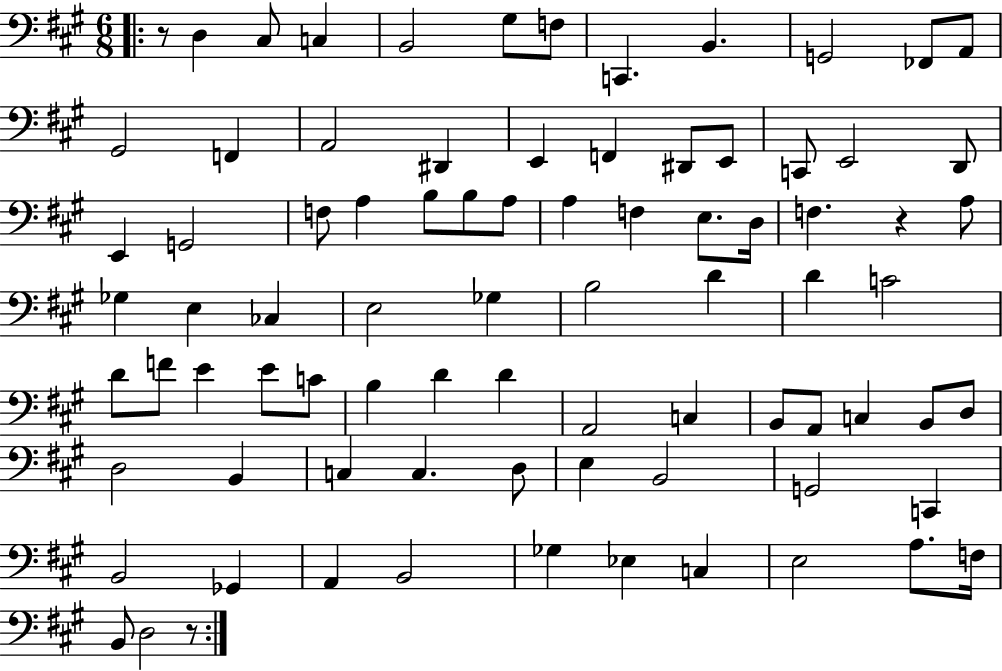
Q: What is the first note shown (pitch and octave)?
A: D3